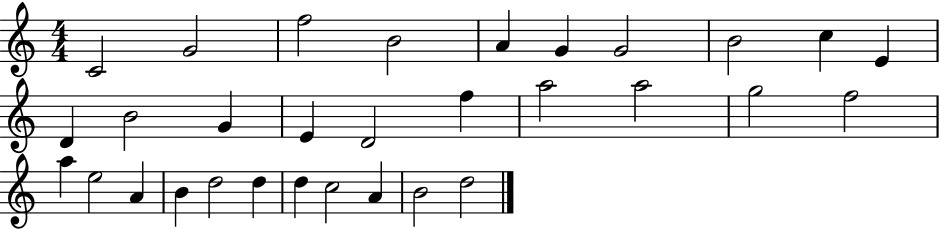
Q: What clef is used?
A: treble